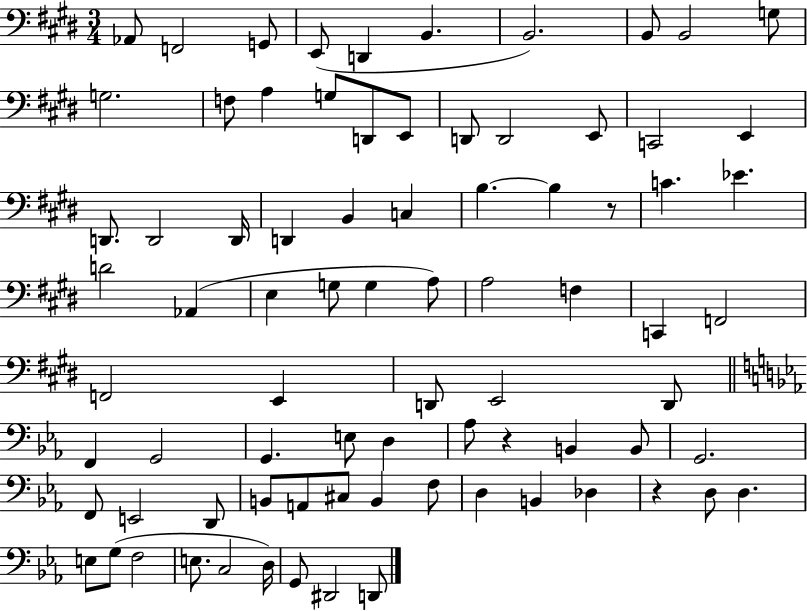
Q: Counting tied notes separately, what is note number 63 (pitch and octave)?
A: F3